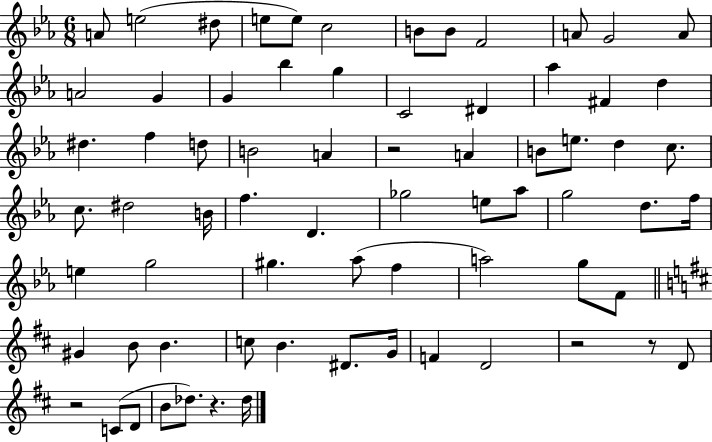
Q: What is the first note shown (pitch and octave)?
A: A4